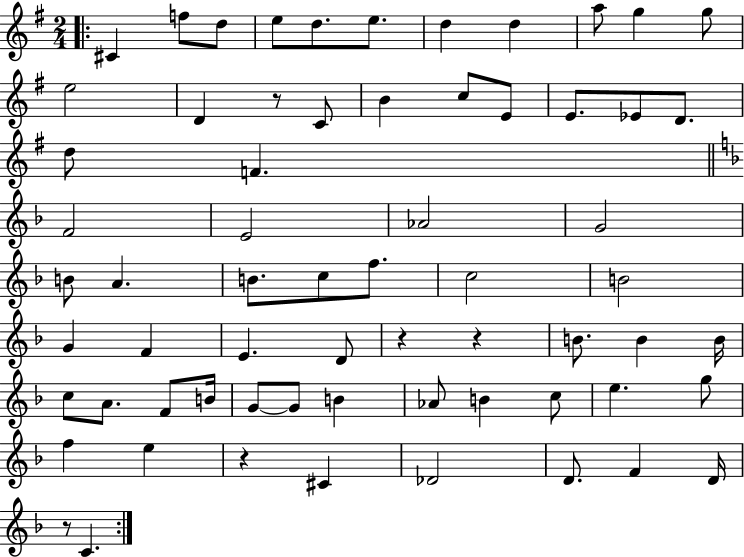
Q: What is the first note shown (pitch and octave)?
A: C#4